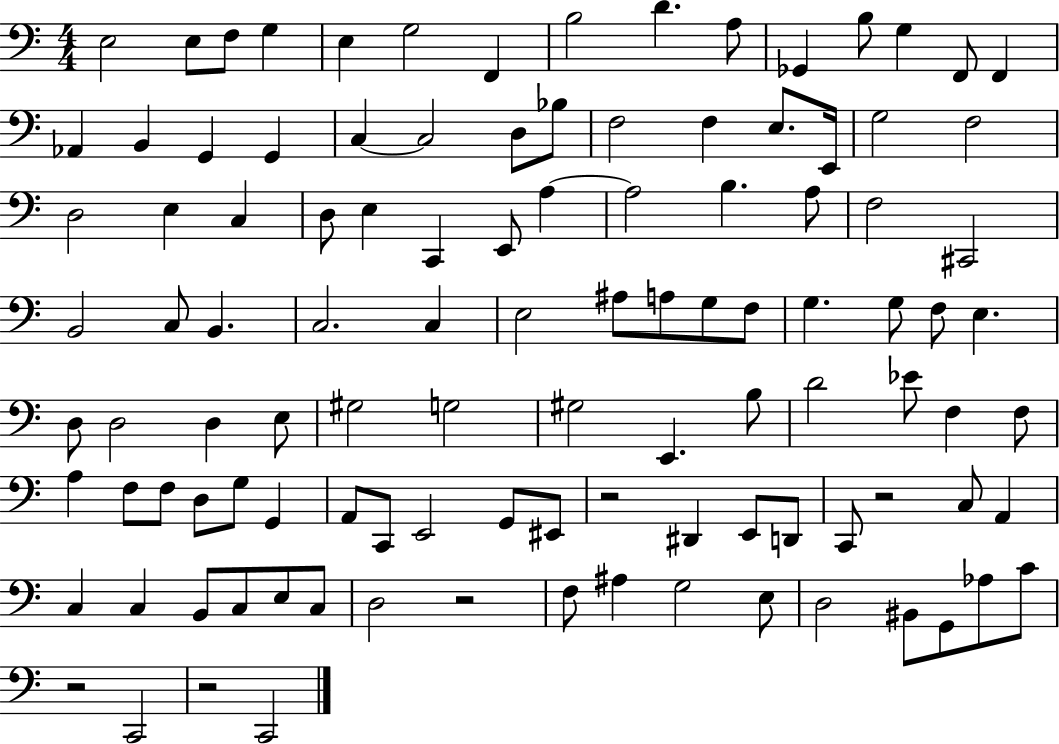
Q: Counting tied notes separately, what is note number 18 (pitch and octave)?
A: G2